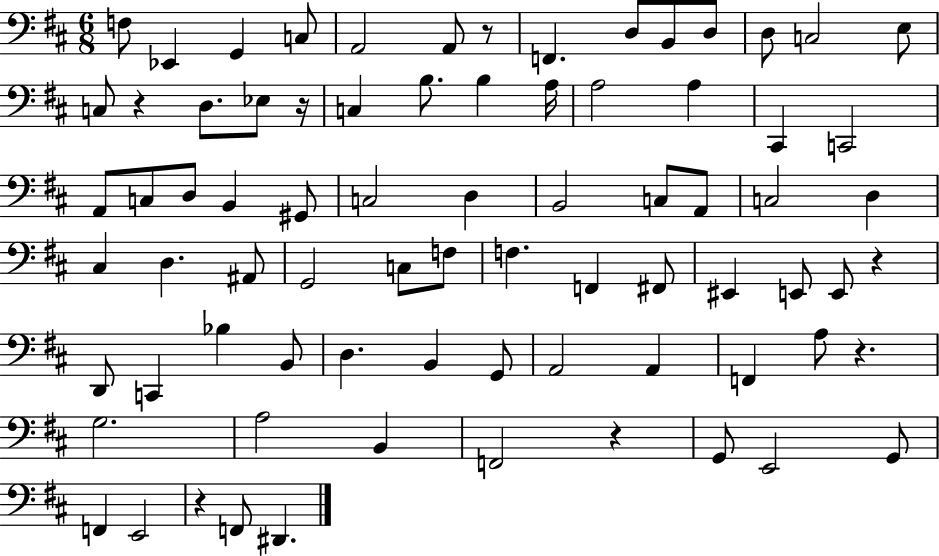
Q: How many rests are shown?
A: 7